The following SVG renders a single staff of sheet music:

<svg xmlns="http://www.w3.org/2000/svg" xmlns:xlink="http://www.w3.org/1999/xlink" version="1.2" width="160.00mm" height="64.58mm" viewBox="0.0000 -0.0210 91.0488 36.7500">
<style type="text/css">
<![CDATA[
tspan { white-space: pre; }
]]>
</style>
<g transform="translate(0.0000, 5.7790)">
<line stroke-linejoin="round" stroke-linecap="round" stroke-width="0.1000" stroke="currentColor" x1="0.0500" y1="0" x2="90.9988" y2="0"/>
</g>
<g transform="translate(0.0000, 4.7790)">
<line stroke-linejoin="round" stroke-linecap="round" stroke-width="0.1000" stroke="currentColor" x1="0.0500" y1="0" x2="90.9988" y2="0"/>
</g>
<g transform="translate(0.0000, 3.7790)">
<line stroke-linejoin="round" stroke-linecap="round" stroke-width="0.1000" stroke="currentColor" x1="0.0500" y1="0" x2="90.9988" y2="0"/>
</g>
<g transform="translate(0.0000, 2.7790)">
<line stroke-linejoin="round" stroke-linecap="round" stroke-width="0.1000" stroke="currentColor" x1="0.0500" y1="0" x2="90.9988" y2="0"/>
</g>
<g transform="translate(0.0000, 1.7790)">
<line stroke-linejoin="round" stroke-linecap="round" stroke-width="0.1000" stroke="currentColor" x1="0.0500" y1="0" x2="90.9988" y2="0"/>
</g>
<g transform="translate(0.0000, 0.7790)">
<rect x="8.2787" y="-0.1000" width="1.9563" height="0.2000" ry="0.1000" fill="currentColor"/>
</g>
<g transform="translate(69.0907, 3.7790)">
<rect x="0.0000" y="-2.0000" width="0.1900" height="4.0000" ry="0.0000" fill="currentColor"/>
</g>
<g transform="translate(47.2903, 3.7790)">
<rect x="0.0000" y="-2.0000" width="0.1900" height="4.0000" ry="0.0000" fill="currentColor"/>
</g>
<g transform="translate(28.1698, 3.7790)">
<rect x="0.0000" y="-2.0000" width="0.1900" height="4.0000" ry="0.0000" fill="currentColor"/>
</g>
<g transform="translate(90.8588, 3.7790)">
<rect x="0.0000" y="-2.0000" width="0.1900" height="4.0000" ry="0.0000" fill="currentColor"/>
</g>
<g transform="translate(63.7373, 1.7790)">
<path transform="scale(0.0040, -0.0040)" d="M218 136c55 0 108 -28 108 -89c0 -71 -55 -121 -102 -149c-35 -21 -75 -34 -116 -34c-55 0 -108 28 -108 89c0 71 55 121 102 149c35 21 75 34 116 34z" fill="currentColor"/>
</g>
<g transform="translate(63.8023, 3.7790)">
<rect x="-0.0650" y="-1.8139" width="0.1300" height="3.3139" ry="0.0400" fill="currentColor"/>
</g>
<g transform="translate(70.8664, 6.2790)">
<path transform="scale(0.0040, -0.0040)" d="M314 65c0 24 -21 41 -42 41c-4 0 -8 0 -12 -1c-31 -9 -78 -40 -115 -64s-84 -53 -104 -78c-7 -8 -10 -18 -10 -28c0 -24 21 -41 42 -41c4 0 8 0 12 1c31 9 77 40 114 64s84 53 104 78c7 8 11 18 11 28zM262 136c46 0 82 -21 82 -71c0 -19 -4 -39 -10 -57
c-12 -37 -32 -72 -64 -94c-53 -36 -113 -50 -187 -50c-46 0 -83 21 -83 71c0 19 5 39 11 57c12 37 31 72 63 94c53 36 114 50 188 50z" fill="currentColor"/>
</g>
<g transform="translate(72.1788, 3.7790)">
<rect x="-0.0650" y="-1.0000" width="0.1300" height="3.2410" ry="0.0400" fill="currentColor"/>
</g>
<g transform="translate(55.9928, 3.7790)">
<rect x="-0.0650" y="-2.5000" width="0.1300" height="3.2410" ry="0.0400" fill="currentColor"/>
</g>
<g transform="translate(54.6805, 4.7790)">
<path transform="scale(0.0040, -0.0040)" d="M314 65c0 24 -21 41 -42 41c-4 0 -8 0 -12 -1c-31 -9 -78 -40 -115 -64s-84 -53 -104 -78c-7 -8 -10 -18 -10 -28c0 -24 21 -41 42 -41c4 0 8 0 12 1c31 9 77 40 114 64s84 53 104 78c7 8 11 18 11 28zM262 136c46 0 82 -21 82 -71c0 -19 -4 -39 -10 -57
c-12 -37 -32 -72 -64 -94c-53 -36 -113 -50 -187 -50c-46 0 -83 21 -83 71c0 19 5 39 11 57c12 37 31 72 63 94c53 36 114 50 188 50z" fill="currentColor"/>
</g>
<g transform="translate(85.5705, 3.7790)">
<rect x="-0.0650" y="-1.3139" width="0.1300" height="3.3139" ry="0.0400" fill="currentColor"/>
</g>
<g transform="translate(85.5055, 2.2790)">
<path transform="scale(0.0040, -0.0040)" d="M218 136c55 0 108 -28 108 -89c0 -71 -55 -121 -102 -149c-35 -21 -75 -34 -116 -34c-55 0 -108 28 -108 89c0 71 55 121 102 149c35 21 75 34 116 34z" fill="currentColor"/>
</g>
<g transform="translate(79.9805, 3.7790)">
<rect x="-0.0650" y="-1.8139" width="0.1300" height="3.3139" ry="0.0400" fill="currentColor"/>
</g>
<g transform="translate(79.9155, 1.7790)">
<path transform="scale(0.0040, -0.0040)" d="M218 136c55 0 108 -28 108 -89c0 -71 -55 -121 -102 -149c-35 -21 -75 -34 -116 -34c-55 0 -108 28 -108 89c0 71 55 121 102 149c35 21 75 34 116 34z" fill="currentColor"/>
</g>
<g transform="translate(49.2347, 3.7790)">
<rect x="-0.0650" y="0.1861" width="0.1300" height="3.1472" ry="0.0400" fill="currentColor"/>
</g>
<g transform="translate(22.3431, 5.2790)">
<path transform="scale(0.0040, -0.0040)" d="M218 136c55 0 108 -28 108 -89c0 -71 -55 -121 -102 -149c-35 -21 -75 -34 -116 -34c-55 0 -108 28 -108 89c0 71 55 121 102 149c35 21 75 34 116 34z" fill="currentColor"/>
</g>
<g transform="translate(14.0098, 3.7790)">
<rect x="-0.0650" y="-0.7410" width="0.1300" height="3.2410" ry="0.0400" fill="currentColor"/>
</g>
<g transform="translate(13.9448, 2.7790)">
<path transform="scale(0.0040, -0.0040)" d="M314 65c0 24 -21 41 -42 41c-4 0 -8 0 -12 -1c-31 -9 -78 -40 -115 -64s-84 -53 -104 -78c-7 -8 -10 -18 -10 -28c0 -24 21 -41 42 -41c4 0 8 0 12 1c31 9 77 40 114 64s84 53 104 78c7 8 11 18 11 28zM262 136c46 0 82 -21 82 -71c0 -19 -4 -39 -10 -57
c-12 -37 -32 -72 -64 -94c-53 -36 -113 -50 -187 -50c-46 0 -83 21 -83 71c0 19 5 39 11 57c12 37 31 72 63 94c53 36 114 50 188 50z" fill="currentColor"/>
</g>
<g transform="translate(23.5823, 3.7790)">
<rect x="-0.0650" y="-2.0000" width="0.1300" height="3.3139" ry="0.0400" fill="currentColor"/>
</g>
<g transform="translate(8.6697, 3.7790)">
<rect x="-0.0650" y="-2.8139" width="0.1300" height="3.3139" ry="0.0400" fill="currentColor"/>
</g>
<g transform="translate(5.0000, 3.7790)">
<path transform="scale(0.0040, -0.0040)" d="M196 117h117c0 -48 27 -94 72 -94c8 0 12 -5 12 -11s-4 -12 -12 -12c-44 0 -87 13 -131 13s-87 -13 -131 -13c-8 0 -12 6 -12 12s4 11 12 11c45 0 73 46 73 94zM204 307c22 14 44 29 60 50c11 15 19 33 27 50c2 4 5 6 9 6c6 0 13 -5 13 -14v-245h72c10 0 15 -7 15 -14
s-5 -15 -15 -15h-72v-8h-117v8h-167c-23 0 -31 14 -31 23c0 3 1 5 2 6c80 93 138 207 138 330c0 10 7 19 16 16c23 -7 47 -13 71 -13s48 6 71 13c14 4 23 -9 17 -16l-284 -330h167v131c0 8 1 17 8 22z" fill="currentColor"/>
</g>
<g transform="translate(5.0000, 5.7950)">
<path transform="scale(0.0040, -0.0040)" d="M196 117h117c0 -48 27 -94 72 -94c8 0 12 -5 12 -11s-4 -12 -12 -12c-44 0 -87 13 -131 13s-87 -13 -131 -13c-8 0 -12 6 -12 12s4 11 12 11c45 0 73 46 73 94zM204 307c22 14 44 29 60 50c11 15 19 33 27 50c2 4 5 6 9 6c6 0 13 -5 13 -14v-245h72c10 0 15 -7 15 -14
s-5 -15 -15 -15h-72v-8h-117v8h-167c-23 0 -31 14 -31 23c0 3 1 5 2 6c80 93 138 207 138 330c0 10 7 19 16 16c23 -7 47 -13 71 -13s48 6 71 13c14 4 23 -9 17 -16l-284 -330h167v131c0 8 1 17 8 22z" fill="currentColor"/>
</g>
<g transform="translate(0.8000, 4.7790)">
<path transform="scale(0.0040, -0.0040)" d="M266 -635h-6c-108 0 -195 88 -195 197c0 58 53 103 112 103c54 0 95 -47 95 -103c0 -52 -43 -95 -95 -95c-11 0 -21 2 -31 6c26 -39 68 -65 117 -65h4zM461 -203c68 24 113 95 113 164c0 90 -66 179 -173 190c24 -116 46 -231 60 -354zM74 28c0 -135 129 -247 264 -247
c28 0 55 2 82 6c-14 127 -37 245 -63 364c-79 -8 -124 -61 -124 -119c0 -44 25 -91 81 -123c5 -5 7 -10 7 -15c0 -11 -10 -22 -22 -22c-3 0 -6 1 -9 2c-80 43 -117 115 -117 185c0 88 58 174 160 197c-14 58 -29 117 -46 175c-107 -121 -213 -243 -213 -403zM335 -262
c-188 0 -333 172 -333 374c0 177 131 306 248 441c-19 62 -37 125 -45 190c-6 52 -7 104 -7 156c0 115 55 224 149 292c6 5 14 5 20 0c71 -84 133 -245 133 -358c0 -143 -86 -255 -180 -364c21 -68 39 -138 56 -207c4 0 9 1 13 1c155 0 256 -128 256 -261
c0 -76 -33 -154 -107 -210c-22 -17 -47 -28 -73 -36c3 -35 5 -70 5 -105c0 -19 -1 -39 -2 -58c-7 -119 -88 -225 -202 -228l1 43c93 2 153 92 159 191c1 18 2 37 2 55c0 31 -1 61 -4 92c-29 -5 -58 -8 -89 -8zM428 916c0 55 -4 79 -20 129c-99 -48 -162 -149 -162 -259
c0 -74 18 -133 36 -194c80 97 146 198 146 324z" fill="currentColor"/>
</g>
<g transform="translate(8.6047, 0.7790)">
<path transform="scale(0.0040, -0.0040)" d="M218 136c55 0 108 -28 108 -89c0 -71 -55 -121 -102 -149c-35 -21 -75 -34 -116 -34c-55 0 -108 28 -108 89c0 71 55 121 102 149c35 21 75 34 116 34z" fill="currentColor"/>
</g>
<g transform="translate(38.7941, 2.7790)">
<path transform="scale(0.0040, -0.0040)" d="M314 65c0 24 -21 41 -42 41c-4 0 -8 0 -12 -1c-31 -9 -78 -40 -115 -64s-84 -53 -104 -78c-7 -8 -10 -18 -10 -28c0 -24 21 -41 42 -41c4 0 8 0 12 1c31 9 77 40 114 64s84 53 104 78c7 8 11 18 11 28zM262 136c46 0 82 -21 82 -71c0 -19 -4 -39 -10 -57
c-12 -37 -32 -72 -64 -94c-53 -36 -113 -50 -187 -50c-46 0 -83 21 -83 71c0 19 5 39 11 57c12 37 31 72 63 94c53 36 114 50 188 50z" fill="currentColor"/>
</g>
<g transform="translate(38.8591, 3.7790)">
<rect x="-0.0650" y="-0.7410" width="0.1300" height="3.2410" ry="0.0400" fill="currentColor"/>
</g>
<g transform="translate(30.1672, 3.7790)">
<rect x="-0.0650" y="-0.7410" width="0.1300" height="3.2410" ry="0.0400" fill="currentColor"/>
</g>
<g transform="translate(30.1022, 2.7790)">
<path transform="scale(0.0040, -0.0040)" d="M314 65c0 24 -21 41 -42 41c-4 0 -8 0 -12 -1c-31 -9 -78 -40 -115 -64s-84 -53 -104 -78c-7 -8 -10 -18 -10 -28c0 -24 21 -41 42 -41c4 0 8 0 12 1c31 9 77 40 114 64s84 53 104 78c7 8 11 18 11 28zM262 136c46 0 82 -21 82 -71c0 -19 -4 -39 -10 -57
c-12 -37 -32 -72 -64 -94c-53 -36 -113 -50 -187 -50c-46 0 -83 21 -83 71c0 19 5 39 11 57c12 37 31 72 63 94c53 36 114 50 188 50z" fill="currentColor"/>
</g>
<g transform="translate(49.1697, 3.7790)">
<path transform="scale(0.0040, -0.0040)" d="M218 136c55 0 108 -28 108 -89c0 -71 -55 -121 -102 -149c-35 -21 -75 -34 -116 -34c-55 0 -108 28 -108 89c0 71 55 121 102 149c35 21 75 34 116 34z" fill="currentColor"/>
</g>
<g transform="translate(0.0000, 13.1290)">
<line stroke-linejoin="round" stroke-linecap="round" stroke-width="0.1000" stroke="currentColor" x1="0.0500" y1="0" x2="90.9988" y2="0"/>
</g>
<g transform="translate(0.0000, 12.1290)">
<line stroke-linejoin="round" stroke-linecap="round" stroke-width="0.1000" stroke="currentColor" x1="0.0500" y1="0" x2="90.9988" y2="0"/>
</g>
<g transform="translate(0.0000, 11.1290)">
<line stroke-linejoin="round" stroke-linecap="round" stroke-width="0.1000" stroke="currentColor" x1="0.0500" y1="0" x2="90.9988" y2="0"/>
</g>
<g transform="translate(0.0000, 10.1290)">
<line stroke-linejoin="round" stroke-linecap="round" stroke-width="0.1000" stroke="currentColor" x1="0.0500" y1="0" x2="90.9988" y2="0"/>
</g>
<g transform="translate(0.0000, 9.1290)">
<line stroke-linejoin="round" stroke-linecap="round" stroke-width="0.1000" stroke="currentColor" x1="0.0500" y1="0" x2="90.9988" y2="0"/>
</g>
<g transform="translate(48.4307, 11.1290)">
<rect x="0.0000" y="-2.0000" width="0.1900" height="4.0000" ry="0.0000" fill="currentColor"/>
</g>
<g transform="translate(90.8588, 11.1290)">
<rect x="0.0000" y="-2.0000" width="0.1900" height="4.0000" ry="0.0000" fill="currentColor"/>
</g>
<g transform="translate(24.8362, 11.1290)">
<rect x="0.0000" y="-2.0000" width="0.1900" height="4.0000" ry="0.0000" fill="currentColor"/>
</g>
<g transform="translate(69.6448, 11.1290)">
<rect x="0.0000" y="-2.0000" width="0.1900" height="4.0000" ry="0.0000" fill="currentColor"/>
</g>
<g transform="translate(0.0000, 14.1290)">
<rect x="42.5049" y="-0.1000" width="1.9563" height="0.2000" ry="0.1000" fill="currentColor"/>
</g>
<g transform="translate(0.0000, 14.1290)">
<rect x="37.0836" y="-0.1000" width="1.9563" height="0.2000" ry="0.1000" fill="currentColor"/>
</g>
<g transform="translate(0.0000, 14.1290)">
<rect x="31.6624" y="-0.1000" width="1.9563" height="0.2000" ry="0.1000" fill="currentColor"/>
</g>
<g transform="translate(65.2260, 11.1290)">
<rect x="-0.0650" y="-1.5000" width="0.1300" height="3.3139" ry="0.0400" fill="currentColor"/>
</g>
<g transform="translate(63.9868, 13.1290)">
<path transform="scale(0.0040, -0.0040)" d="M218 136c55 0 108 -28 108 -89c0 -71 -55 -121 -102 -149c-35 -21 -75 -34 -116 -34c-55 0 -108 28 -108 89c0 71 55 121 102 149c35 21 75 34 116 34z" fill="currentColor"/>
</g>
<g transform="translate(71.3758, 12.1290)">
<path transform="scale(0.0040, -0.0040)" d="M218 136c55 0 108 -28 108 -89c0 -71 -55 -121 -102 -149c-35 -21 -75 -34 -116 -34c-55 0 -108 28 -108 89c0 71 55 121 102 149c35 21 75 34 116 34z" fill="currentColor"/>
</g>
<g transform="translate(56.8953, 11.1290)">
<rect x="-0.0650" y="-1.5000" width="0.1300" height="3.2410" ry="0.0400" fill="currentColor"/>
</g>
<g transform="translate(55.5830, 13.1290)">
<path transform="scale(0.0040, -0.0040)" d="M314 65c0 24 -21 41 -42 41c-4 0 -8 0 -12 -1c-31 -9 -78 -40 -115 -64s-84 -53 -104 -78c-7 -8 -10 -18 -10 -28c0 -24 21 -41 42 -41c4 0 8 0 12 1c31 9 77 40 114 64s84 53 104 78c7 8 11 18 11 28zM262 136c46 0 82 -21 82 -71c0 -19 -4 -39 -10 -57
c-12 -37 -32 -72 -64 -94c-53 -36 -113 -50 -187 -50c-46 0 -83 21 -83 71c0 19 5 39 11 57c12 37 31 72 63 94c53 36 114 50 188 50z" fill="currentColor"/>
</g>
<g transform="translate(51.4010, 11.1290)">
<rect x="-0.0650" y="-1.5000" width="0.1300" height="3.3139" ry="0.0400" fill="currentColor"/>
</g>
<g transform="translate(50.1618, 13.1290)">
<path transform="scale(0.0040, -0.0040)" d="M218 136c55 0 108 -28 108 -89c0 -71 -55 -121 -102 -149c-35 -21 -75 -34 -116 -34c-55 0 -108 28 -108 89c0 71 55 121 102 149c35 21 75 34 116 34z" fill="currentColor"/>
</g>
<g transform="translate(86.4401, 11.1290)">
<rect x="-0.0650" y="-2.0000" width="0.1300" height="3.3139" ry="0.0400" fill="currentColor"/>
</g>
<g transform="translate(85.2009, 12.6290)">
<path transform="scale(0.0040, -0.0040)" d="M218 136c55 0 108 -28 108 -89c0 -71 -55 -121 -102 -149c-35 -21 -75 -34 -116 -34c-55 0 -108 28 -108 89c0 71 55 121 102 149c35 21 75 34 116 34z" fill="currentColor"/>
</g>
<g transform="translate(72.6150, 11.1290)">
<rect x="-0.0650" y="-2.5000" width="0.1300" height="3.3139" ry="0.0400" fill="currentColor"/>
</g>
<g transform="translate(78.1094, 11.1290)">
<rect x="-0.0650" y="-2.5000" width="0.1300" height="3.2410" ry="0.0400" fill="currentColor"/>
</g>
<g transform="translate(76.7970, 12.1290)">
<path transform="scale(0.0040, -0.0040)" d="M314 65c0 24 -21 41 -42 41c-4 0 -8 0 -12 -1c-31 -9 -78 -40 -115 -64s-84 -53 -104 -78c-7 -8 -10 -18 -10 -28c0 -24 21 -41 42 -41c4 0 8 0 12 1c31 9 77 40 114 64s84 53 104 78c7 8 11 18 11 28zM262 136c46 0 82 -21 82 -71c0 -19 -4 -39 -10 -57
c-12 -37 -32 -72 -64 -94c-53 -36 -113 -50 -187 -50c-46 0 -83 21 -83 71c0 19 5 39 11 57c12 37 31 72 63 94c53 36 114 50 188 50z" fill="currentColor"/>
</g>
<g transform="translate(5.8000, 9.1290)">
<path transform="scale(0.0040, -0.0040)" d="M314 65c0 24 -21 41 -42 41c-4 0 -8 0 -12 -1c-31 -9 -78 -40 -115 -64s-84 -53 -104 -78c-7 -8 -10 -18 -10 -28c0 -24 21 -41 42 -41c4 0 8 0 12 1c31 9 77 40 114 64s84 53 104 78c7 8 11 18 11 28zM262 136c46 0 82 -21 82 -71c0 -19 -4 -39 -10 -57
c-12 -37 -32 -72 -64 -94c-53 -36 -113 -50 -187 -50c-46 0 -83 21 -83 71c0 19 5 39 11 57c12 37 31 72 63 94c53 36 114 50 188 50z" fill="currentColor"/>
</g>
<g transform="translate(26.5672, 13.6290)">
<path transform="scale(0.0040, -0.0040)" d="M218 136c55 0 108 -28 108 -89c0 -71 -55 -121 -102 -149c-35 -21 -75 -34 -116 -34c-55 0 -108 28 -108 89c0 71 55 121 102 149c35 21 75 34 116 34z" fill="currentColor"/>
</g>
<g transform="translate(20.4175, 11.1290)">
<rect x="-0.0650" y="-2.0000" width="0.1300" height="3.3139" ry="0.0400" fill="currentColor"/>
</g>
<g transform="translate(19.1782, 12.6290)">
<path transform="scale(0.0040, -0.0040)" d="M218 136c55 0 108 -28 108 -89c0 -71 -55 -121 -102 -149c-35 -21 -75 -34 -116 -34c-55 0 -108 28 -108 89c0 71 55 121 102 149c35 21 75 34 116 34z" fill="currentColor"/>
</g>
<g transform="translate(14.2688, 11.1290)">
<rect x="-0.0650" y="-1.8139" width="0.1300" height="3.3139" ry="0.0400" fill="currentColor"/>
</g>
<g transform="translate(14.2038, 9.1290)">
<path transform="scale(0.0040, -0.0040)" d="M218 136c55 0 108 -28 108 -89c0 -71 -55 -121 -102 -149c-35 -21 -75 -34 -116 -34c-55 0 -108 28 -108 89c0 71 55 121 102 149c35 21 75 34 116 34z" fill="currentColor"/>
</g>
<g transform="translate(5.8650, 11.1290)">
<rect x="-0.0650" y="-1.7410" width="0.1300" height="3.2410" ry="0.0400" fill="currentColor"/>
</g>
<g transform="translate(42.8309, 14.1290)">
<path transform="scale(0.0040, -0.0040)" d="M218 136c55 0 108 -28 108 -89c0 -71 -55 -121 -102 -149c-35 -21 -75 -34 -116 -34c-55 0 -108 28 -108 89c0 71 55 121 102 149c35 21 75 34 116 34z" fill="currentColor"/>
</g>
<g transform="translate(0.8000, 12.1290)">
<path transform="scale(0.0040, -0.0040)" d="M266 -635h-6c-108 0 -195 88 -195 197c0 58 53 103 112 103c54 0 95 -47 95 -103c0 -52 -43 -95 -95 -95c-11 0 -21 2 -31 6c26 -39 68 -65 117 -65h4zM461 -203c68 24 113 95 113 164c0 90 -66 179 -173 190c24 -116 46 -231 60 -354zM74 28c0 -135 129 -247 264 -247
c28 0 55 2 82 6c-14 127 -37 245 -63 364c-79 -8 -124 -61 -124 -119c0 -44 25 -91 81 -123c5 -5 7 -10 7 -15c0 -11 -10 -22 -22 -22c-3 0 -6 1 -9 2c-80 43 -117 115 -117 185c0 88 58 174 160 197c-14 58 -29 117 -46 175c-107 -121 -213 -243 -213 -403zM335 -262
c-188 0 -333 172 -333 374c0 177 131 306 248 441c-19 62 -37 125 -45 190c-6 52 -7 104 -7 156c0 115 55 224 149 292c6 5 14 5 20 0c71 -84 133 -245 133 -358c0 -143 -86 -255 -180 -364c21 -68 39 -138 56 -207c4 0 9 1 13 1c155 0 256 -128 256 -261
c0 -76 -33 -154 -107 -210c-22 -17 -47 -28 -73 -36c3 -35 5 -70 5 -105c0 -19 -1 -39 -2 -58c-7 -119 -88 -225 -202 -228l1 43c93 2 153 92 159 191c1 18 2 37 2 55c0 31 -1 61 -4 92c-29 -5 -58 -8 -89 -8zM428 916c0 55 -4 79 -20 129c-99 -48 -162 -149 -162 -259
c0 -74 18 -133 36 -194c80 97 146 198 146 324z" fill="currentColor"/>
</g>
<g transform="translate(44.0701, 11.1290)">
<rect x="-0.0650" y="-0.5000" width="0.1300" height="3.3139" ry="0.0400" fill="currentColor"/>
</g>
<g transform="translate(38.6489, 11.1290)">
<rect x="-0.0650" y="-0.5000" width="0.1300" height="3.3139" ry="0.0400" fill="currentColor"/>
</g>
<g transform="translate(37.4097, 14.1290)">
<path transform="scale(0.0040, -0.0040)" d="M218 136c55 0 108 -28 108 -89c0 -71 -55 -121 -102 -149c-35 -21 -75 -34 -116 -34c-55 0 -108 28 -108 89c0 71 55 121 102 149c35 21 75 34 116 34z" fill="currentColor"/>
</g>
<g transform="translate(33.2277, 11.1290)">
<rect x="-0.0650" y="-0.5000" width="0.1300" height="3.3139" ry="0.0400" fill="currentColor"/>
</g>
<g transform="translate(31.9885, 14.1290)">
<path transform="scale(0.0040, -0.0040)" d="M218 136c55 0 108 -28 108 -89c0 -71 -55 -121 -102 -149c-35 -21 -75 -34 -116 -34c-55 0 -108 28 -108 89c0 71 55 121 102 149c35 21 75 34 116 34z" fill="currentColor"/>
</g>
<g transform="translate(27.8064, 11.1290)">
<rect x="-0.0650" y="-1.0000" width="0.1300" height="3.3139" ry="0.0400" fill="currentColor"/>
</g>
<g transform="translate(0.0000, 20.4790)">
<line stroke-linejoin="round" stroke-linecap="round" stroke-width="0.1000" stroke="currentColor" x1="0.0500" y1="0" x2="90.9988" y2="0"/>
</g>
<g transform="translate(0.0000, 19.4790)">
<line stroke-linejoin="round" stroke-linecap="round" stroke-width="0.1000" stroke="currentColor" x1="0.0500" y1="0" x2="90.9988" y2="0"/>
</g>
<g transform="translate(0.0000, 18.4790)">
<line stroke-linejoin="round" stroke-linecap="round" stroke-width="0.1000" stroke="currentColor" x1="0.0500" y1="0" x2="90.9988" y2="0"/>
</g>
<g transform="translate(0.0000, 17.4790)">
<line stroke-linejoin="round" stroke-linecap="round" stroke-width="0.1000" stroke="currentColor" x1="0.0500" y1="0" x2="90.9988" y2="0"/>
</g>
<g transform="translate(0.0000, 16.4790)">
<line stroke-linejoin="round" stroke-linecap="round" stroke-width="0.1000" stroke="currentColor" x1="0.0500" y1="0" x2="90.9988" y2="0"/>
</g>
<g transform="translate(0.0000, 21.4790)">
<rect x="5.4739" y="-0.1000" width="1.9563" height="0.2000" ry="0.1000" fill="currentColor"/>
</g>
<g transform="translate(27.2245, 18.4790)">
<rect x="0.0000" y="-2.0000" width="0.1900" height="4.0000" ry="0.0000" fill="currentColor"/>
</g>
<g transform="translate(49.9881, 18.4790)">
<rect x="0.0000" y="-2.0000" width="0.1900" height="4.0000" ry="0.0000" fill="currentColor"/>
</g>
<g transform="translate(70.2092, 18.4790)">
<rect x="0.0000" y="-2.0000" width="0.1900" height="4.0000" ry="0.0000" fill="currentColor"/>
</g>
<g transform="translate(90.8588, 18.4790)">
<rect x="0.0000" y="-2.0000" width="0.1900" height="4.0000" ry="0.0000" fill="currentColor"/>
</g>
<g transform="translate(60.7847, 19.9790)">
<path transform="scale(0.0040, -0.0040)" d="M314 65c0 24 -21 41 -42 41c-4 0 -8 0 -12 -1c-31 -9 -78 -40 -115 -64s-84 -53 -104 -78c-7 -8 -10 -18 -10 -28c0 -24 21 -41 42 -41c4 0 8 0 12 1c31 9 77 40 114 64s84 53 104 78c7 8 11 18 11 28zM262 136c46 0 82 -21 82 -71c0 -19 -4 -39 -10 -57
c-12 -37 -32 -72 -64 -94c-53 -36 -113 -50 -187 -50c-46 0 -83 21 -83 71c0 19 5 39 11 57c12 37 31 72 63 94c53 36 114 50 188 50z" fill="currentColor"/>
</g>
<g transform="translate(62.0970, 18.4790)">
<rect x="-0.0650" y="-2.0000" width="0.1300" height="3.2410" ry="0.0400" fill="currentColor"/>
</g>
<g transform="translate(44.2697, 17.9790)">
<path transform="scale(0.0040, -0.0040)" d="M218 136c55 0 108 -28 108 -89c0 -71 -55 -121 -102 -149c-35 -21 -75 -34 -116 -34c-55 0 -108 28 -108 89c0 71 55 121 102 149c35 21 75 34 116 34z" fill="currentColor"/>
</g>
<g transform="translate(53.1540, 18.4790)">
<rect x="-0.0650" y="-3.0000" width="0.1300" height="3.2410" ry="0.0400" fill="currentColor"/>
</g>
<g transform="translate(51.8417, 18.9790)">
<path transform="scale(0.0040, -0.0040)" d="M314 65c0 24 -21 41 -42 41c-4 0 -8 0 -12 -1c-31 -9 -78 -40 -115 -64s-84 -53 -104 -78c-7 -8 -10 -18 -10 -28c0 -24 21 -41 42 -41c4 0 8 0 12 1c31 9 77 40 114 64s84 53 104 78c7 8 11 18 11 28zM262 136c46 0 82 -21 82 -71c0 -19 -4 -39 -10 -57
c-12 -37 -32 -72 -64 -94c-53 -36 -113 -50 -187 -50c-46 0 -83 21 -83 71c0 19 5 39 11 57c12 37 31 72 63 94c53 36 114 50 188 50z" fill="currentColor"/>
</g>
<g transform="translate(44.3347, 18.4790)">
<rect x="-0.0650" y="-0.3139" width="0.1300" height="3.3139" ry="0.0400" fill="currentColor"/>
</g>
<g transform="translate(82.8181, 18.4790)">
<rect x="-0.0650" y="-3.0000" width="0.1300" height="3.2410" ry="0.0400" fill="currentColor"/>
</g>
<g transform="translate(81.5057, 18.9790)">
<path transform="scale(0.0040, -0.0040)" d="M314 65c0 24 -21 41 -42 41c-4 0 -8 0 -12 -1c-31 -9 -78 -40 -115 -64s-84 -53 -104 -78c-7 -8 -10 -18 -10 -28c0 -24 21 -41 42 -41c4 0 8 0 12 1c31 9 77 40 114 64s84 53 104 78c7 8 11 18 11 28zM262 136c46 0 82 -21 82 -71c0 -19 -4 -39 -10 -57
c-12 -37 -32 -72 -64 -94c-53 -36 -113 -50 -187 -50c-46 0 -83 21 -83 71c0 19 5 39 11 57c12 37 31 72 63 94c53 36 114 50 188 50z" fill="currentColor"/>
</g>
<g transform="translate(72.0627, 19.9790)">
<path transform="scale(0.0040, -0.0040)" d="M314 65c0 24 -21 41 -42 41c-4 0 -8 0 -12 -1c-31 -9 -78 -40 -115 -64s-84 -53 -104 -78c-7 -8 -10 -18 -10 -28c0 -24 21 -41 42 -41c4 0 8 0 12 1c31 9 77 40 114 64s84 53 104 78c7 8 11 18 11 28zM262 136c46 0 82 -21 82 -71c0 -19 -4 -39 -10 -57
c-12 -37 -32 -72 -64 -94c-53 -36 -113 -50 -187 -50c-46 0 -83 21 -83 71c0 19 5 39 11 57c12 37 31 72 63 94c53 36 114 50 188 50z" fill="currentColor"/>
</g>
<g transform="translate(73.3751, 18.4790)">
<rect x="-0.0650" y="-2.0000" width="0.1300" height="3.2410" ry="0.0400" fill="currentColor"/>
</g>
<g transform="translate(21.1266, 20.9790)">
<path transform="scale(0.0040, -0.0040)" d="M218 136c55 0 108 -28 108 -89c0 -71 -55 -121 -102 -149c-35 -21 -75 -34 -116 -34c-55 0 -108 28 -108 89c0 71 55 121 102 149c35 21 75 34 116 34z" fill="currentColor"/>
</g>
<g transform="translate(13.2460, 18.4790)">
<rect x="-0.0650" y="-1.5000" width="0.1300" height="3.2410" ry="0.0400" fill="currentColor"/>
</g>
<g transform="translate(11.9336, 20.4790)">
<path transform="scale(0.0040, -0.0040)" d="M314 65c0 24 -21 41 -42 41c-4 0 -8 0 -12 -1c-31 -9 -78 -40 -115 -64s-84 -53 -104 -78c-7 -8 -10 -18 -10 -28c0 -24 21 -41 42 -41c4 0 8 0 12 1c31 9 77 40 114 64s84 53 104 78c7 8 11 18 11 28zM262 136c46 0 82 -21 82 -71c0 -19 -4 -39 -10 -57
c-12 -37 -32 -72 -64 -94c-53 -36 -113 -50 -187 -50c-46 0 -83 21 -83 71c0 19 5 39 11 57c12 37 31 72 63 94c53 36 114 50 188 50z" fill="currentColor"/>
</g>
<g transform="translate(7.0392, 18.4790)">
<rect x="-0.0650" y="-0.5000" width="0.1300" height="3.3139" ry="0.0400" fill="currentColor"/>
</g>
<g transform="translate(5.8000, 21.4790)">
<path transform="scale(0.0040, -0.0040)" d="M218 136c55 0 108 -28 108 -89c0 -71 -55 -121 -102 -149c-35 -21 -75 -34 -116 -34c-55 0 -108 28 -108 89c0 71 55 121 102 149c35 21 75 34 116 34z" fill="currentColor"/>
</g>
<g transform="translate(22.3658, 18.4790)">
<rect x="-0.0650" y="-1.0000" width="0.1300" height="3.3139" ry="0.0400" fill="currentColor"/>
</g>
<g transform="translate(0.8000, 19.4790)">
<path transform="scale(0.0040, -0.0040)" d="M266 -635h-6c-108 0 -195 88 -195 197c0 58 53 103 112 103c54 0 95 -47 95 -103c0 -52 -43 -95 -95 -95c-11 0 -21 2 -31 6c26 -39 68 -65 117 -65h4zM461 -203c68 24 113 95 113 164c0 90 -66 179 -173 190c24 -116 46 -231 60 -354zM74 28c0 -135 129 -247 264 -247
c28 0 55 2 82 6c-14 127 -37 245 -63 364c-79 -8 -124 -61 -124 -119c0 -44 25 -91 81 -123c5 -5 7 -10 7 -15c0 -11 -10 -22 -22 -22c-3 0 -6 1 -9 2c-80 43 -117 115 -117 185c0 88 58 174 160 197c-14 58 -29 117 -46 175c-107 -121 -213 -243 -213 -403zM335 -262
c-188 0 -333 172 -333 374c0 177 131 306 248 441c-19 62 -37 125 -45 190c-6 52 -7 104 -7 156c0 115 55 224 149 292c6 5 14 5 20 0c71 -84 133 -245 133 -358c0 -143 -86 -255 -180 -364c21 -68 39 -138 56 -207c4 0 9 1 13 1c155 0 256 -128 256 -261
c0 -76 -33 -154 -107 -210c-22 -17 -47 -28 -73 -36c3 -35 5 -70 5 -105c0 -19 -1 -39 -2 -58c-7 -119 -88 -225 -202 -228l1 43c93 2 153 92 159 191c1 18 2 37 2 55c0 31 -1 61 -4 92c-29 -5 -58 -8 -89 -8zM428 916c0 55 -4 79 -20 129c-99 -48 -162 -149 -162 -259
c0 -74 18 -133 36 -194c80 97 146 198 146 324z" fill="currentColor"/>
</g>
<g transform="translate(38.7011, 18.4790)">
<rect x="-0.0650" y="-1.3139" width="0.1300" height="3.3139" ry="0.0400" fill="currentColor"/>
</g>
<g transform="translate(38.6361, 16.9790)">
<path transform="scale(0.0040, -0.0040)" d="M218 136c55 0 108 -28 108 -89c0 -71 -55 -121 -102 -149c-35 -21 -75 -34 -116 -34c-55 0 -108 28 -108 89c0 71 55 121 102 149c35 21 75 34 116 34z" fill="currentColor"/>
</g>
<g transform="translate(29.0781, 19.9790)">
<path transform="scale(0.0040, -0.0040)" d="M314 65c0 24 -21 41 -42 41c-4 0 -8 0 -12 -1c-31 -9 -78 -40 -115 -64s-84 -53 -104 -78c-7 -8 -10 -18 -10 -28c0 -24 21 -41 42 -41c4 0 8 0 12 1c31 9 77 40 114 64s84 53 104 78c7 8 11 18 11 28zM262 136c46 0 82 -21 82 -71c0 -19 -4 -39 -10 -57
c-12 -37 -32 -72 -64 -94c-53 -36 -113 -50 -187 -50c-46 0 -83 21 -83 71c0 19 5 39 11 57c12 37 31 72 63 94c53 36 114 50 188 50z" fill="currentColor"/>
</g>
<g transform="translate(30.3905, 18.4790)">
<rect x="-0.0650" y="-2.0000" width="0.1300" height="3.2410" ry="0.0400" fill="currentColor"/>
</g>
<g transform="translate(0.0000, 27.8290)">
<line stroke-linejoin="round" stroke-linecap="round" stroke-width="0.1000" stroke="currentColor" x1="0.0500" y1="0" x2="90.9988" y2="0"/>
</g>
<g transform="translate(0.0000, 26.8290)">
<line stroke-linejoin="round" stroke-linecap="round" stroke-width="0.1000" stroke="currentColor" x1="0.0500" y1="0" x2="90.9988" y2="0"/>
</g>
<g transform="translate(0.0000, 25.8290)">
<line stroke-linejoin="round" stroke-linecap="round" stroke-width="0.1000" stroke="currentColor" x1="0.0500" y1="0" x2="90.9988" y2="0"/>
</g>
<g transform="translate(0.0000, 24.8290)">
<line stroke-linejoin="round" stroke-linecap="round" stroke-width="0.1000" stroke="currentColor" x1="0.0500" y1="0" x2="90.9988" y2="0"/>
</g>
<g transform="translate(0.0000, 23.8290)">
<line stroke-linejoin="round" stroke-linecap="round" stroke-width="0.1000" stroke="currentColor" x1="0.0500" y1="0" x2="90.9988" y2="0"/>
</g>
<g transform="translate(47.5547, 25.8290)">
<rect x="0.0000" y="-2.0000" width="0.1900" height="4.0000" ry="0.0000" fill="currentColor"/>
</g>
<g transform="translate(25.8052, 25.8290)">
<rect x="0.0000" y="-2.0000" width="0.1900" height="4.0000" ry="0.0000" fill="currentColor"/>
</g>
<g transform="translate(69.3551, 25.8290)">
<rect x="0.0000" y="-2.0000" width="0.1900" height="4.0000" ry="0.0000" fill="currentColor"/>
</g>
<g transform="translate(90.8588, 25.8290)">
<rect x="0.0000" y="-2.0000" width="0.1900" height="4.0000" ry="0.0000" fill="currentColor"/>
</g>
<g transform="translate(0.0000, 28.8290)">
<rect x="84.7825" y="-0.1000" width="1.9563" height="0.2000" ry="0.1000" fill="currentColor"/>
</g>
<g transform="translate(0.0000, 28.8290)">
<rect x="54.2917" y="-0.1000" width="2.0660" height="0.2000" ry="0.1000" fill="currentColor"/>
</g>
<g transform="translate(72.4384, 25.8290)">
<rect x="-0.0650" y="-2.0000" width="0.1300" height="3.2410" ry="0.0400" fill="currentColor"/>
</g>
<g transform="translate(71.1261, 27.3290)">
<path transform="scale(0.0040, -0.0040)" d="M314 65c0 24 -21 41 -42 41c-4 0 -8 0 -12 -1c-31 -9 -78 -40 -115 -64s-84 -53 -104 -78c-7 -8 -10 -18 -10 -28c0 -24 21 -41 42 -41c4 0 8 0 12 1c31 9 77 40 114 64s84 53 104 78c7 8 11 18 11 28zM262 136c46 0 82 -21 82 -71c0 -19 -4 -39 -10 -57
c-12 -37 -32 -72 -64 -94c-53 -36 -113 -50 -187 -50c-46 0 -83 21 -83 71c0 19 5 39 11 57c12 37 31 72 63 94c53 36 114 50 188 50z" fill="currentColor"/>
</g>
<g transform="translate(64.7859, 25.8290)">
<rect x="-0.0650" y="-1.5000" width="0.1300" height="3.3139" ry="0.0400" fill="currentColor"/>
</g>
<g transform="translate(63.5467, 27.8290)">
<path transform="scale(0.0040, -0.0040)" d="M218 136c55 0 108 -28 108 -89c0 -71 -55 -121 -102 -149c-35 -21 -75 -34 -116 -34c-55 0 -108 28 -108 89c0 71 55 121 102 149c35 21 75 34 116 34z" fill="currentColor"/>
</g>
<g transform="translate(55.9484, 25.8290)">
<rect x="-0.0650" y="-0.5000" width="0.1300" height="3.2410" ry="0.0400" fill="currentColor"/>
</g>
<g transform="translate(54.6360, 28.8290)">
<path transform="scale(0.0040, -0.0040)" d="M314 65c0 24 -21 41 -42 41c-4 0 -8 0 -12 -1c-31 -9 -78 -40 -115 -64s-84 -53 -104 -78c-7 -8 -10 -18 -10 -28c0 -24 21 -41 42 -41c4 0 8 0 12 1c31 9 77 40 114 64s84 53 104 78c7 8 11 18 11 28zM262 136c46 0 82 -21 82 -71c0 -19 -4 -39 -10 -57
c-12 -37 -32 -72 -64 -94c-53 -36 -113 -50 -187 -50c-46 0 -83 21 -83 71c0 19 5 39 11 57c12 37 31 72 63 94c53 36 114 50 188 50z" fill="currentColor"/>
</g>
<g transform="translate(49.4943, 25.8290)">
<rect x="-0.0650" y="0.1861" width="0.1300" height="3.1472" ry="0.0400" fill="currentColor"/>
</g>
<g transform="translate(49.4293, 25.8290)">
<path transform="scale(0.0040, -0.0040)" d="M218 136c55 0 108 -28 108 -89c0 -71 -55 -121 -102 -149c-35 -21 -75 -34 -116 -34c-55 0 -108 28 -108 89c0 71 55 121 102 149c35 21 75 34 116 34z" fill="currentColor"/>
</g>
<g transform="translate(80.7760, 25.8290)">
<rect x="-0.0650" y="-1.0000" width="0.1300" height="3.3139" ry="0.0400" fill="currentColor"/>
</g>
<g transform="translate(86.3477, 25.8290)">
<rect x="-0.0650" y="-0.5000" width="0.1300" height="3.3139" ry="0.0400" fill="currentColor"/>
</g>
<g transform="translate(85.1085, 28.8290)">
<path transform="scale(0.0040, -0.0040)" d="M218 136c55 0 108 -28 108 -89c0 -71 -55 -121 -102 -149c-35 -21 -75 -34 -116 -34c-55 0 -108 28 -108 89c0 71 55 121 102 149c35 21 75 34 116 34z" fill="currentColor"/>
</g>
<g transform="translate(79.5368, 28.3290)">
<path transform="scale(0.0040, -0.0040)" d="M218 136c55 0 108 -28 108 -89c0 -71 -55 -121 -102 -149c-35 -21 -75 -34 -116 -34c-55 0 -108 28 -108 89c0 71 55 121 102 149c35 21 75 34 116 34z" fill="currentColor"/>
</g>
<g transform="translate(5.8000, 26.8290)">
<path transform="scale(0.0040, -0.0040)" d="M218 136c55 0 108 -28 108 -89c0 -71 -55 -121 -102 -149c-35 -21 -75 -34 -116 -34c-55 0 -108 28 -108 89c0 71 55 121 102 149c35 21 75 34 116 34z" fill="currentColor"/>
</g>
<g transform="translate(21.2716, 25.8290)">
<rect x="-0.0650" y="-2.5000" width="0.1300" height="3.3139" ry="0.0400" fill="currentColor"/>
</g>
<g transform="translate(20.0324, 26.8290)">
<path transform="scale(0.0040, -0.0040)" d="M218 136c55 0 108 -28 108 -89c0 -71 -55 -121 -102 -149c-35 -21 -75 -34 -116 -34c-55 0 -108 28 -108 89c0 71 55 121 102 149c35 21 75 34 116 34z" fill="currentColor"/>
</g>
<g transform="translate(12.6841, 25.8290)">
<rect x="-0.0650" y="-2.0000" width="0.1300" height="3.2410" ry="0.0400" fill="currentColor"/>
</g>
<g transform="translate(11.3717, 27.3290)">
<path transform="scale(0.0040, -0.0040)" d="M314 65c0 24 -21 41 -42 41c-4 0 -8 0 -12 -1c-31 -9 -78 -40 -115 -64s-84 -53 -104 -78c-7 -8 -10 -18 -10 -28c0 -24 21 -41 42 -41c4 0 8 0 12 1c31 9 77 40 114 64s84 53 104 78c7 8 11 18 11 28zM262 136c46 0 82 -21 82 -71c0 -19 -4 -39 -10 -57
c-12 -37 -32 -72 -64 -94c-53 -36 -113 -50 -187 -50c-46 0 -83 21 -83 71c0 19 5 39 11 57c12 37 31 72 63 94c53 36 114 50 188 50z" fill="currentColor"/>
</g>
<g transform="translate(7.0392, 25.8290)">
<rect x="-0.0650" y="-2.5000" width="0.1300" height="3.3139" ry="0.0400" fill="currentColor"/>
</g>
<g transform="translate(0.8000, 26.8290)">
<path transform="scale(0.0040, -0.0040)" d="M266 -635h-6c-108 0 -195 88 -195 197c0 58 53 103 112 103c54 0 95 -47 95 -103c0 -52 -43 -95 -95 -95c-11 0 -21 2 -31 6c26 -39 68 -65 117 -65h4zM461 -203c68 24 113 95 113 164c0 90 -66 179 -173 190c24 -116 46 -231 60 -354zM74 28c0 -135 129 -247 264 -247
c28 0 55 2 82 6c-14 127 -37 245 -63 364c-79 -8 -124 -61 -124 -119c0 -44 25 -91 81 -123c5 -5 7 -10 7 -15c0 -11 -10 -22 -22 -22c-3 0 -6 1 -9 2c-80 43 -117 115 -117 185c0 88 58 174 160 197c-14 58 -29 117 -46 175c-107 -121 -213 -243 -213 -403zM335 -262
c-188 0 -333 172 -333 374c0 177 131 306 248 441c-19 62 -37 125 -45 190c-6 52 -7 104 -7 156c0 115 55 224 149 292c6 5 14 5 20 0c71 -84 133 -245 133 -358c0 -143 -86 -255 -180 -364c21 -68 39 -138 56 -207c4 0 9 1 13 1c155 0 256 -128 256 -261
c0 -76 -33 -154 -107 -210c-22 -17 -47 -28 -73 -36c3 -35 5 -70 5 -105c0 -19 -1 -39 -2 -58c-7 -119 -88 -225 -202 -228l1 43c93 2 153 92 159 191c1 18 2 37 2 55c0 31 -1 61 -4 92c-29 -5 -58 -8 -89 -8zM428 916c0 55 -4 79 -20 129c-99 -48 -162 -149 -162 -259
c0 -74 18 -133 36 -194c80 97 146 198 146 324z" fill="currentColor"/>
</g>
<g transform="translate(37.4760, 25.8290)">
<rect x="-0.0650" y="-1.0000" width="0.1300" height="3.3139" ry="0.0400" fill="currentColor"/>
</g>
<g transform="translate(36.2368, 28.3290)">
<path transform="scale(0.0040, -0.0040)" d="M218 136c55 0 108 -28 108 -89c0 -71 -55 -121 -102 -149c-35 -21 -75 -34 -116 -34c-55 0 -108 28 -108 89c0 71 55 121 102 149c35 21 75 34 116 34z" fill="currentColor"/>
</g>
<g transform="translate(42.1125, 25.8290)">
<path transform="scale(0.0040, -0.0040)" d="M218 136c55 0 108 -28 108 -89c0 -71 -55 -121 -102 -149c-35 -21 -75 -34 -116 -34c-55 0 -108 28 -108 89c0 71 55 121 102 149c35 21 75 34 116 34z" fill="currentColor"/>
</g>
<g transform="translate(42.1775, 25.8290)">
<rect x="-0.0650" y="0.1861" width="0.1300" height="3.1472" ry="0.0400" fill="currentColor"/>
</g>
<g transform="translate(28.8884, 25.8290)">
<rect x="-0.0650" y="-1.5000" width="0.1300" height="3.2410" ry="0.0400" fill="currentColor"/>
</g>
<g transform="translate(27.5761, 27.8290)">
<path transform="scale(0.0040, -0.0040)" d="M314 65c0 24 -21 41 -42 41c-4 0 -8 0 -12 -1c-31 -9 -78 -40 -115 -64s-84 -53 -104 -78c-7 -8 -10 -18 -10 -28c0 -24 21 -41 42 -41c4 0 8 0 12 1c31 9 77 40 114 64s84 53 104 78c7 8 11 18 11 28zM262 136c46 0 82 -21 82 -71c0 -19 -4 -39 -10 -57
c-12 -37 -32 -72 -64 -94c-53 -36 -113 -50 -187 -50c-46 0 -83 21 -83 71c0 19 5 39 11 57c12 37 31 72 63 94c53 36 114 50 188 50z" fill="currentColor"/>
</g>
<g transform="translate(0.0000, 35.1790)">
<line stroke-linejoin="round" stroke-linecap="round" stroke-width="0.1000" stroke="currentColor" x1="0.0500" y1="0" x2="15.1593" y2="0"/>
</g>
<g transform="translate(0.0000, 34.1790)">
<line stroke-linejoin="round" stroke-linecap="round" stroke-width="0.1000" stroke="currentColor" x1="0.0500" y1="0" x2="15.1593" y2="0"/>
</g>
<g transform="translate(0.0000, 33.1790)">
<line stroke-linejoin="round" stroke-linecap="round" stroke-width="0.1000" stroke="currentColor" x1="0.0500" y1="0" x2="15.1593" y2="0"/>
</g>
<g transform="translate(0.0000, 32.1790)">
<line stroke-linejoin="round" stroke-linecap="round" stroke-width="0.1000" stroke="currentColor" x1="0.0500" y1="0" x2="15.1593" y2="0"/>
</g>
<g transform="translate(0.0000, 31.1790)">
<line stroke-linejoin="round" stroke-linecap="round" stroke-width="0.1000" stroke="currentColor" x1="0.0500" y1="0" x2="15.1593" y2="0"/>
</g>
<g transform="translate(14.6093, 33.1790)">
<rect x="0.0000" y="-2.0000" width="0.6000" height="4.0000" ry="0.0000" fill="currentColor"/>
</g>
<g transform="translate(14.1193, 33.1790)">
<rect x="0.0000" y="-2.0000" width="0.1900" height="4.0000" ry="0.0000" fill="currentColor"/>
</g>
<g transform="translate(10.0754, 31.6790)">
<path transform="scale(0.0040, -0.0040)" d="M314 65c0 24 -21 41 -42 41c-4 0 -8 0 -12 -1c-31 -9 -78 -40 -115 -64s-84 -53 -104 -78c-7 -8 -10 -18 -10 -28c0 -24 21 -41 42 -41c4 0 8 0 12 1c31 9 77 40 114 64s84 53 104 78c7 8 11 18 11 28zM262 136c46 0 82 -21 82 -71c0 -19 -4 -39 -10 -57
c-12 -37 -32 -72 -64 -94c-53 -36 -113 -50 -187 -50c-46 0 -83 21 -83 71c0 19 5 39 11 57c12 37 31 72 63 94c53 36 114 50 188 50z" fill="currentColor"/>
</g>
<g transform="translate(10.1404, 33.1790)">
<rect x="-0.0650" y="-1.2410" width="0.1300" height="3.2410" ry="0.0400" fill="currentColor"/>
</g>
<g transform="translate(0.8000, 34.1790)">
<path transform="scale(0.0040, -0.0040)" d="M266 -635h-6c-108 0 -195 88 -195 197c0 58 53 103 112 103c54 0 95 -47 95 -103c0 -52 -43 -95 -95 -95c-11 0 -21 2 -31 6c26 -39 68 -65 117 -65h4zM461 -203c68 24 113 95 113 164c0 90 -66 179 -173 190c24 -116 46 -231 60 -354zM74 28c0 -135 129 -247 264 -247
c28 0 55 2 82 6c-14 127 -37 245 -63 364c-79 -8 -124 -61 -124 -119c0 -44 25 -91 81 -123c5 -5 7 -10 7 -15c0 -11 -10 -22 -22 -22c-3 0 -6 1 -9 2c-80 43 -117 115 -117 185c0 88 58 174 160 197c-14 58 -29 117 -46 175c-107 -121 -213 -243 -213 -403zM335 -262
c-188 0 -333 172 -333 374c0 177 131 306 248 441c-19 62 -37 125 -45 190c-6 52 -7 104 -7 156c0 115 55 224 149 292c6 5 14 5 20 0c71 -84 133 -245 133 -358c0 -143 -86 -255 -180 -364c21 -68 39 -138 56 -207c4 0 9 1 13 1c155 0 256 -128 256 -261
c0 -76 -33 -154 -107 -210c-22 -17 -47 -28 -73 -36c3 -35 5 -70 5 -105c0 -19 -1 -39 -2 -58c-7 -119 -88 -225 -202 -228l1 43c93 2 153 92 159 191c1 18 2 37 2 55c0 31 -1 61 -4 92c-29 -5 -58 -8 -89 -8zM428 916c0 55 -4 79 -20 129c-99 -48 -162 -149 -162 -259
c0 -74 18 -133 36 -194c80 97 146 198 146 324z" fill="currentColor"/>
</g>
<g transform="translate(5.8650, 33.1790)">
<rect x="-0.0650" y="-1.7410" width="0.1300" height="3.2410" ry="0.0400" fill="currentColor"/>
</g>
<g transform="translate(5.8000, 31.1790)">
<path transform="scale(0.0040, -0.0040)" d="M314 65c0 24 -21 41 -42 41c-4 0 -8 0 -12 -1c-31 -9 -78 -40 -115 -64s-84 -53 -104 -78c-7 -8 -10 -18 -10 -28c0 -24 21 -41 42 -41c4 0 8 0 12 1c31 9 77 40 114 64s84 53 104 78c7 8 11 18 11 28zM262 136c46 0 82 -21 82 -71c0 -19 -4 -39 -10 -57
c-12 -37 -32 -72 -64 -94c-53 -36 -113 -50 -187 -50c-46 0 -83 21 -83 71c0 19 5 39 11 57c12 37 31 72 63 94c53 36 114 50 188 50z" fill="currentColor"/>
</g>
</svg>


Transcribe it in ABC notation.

X:1
T:
M:4/4
L:1/8
K:C
a2 d4 F2 | d4 d4 | B2 G4 f2 | D4 f2 e2 |
f4 f2 F2 | D2 C2 C2 C2 | E2 E4 E2 | G2 G4 F2 |
C2 E4 D2 | F4 e2 c2 | A4 F4 | F4 A4 |
G2 F4 G2 | E4 D2 B2 | B2 C4 E2 | F4 D2 C2 |
f4 e4 |]